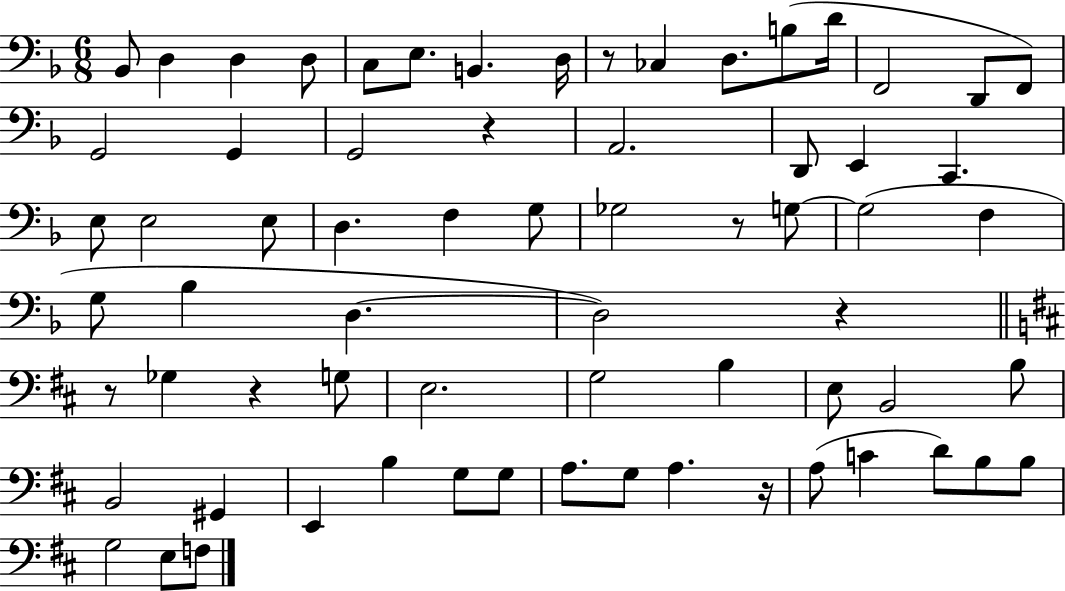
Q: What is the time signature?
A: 6/8